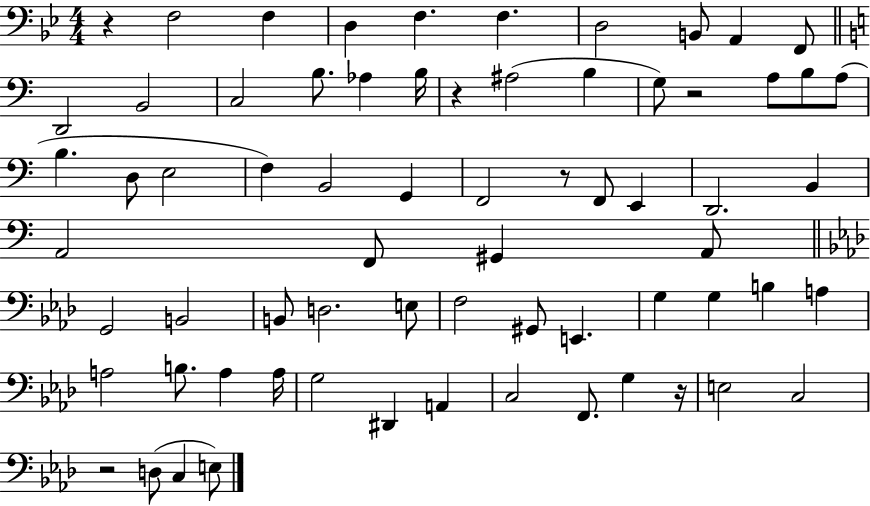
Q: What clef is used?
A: bass